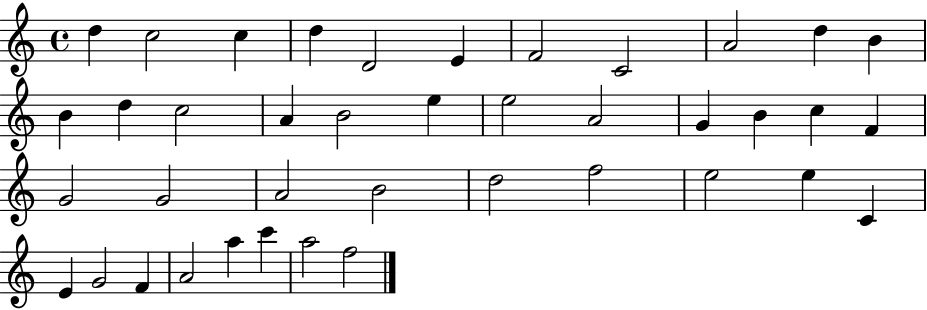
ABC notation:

X:1
T:
M:C
L:1/8
K:C
d2 c4 c2 | d2 D4 E2 | F4 C4 | A4 d2 B2 |
B2 d2 c4 | A2 B4 e2 | e4 A4 | G2 B2 c2 F2 |
G4 G4 | A4 B4 | d4 f4 | e4 e2 C2 |
E2 G4 F2 | A4 a2 c'2 | a4 f4 |]